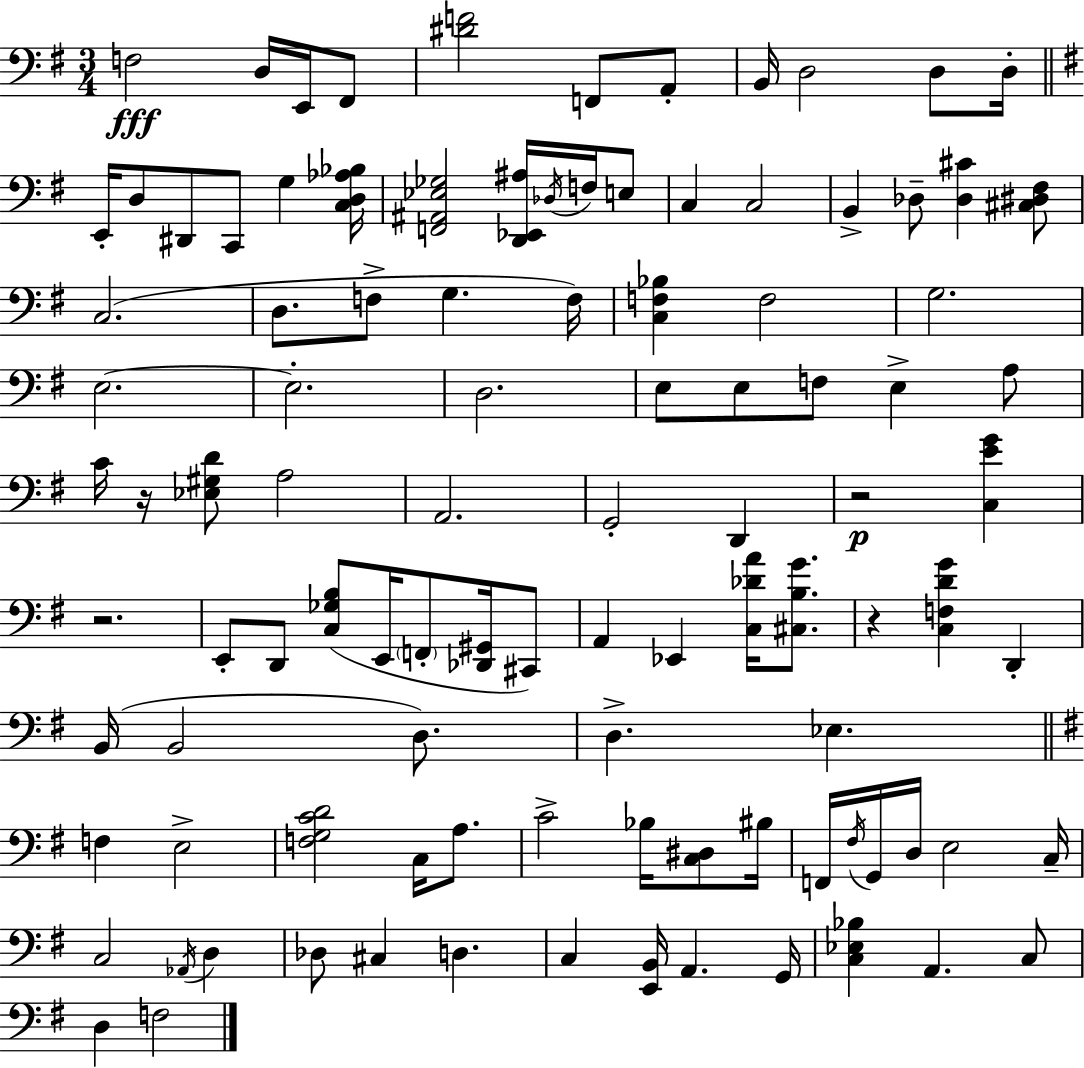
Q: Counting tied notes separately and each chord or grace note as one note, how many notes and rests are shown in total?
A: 103